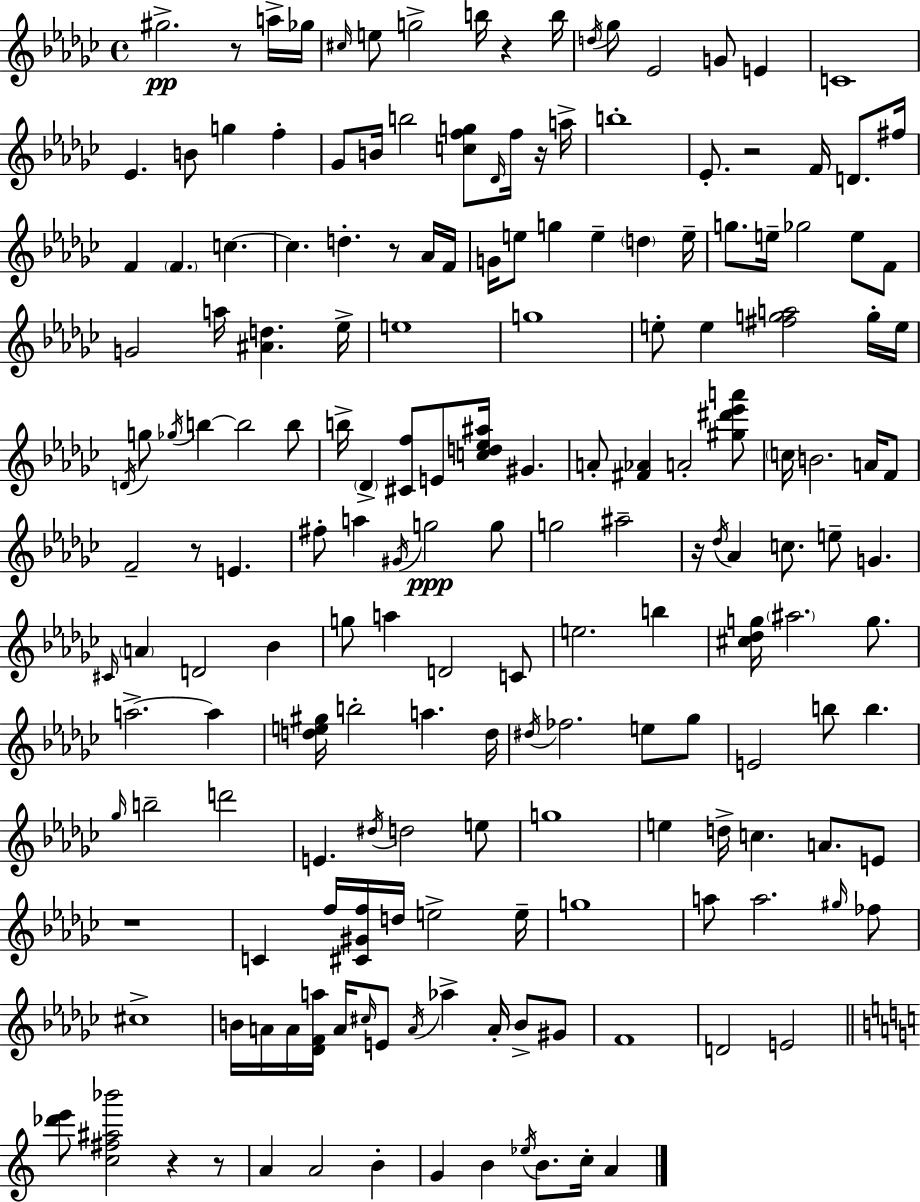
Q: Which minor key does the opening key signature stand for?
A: Eb minor